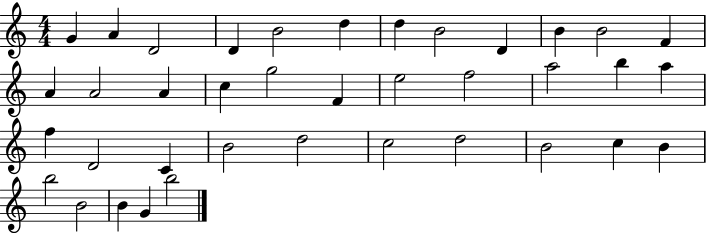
{
  \clef treble
  \numericTimeSignature
  \time 4/4
  \key c \major
  g'4 a'4 d'2 | d'4 b'2 d''4 | d''4 b'2 d'4 | b'4 b'2 f'4 | \break a'4 a'2 a'4 | c''4 g''2 f'4 | e''2 f''2 | a''2 b''4 a''4 | \break f''4 d'2 c'4 | b'2 d''2 | c''2 d''2 | b'2 c''4 b'4 | \break b''2 b'2 | b'4 g'4 b''2 | \bar "|."
}